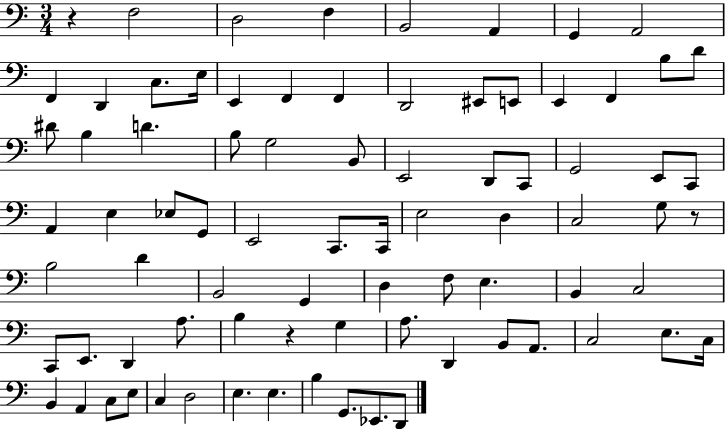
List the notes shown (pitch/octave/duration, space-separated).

R/q F3/h D3/h F3/q B2/h A2/q G2/q A2/h F2/q D2/q C3/e. E3/s E2/q F2/q F2/q D2/h E#2/e E2/e E2/q F2/q B3/e D4/e D#4/e B3/q D4/q. B3/e G3/h B2/e E2/h D2/e C2/e G2/h E2/e C2/e A2/q E3/q Eb3/e G2/e E2/h C2/e. C2/s E3/h D3/q C3/h G3/e R/e B3/h D4/q B2/h G2/q D3/q F3/e E3/q. B2/q C3/h C2/e E2/e. D2/q A3/e. B3/q R/q G3/q A3/e. D2/q B2/e A2/e. C3/h E3/e. C3/s B2/q A2/q C3/e E3/e C3/q D3/h E3/q. E3/q. B3/q G2/e. Eb2/e. D2/e